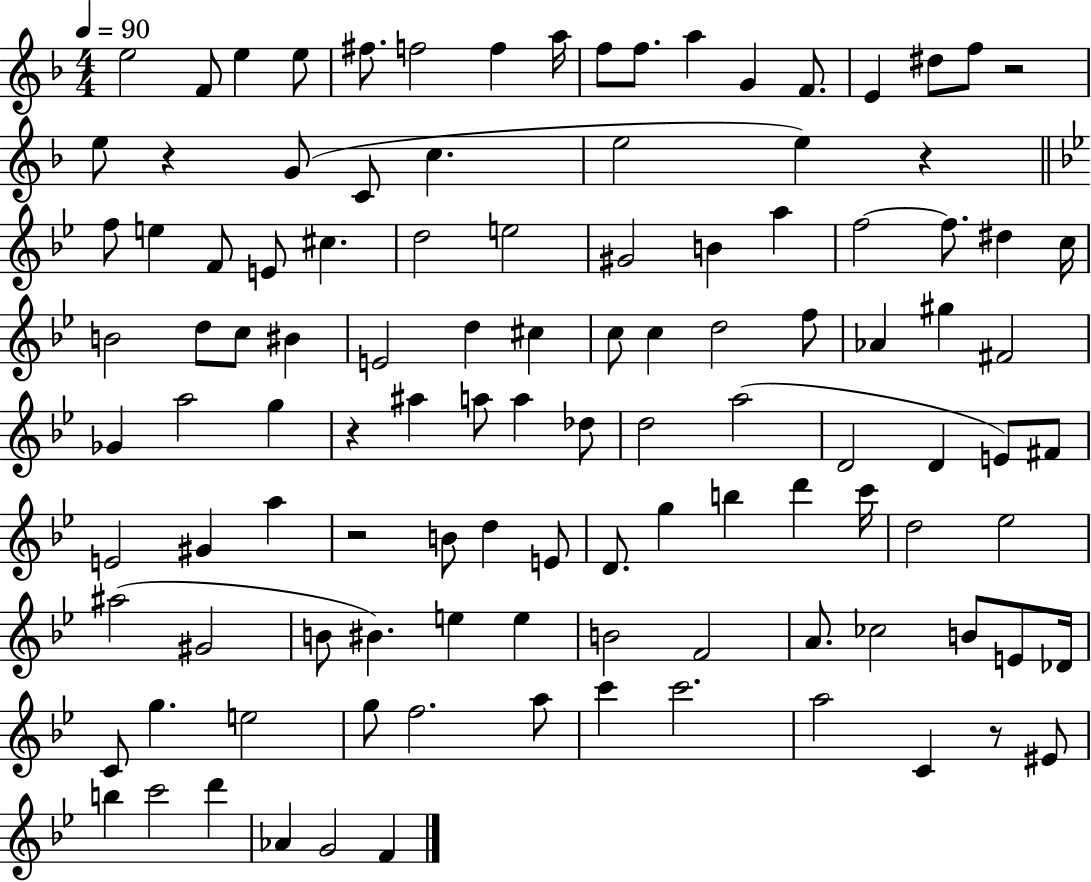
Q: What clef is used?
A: treble